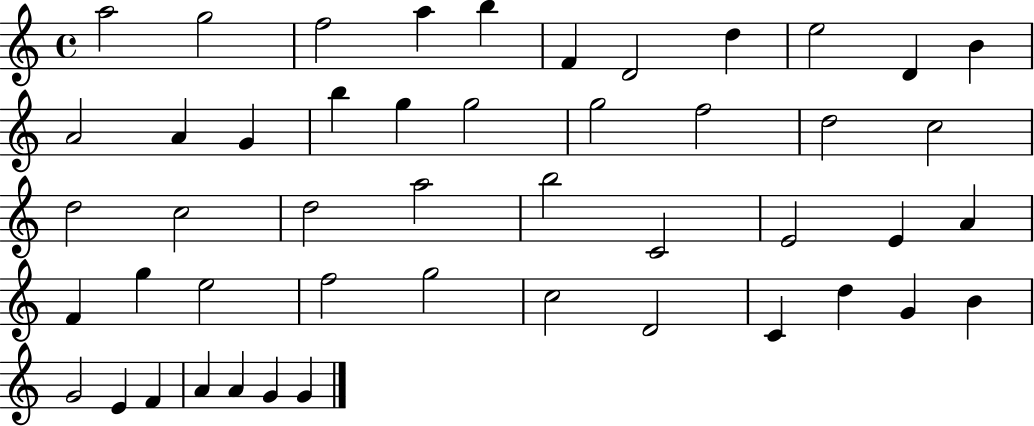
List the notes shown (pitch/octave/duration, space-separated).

A5/h G5/h F5/h A5/q B5/q F4/q D4/h D5/q E5/h D4/q B4/q A4/h A4/q G4/q B5/q G5/q G5/h G5/h F5/h D5/h C5/h D5/h C5/h D5/h A5/h B5/h C4/h E4/h E4/q A4/q F4/q G5/q E5/h F5/h G5/h C5/h D4/h C4/q D5/q G4/q B4/q G4/h E4/q F4/q A4/q A4/q G4/q G4/q